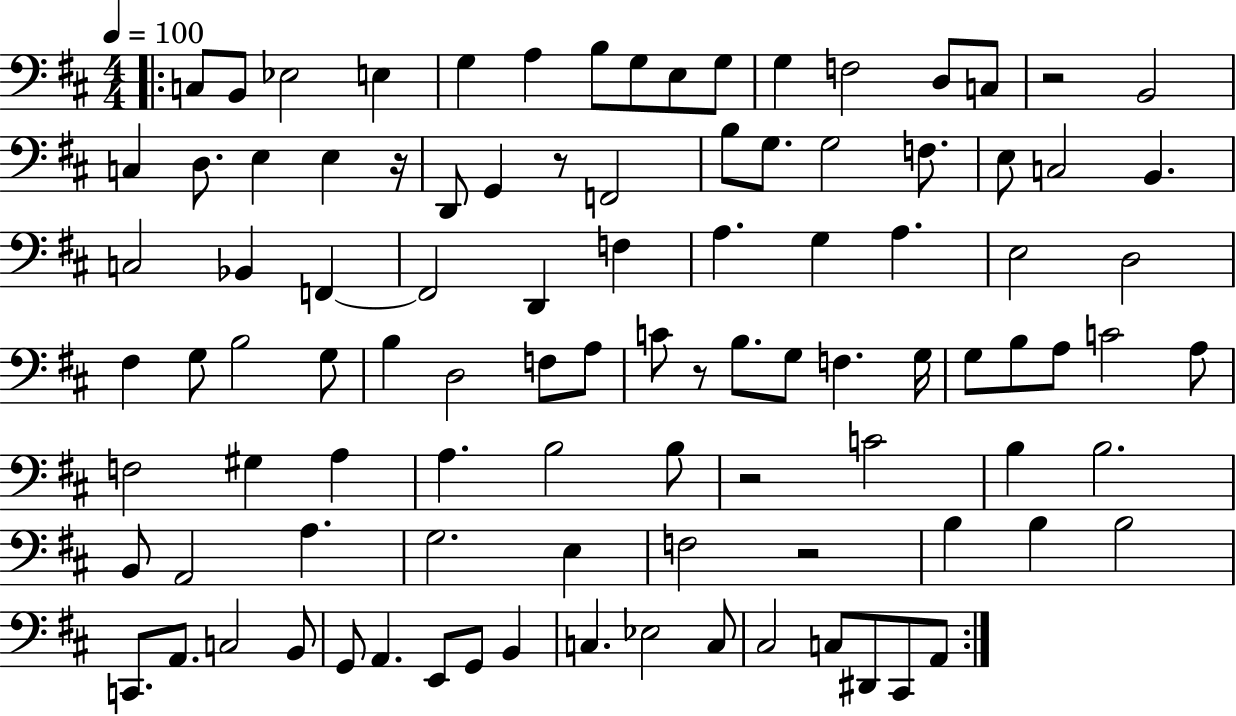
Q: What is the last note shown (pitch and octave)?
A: A2